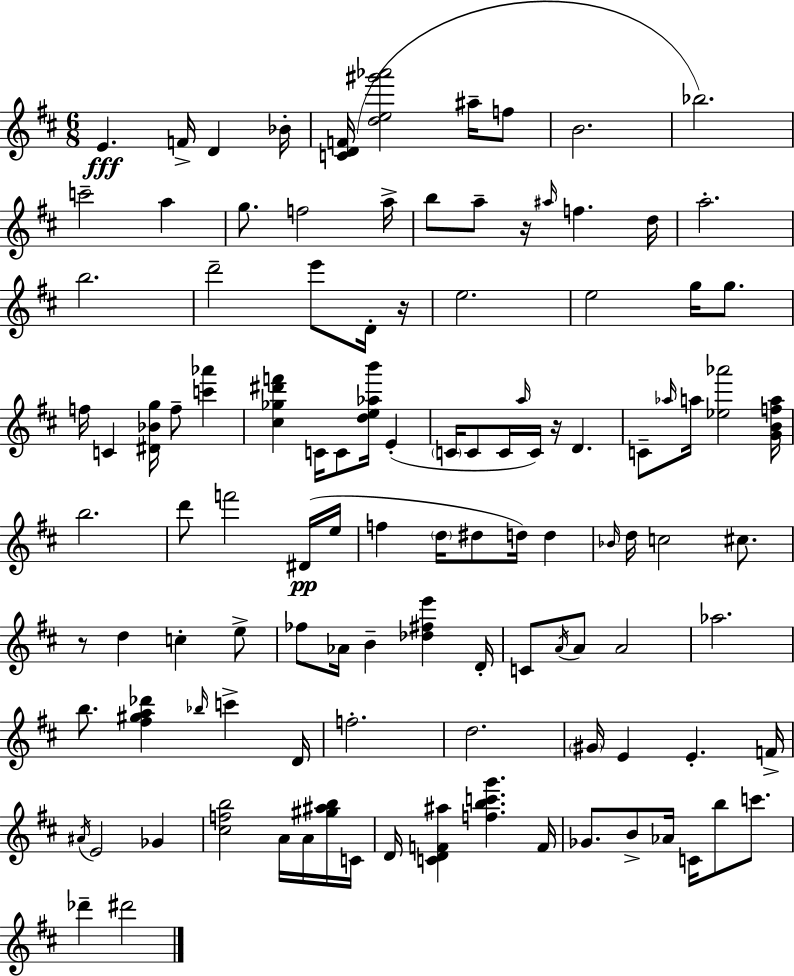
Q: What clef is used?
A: treble